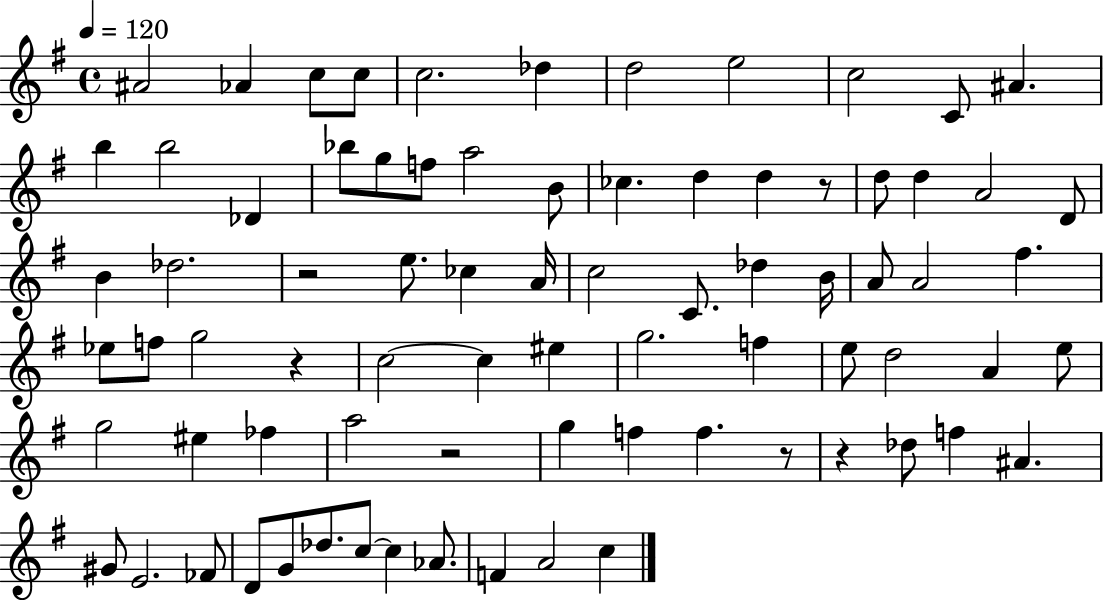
{
  \clef treble
  \time 4/4
  \defaultTimeSignature
  \key g \major
  \tempo 4 = 120
  ais'2 aes'4 c''8 c''8 | c''2. des''4 | d''2 e''2 | c''2 c'8 ais'4. | \break b''4 b''2 des'4 | bes''8 g''8 f''8 a''2 b'8 | ces''4. d''4 d''4 r8 | d''8 d''4 a'2 d'8 | \break b'4 des''2. | r2 e''8. ces''4 a'16 | c''2 c'8. des''4 b'16 | a'8 a'2 fis''4. | \break ees''8 f''8 g''2 r4 | c''2~ c''4 eis''4 | g''2. f''4 | e''8 d''2 a'4 e''8 | \break g''2 eis''4 fes''4 | a''2 r2 | g''4 f''4 f''4. r8 | r4 des''8 f''4 ais'4. | \break gis'8 e'2. fes'8 | d'8 g'8 des''8. c''8~ c''4 aes'8. | f'4 a'2 c''4 | \bar "|."
}